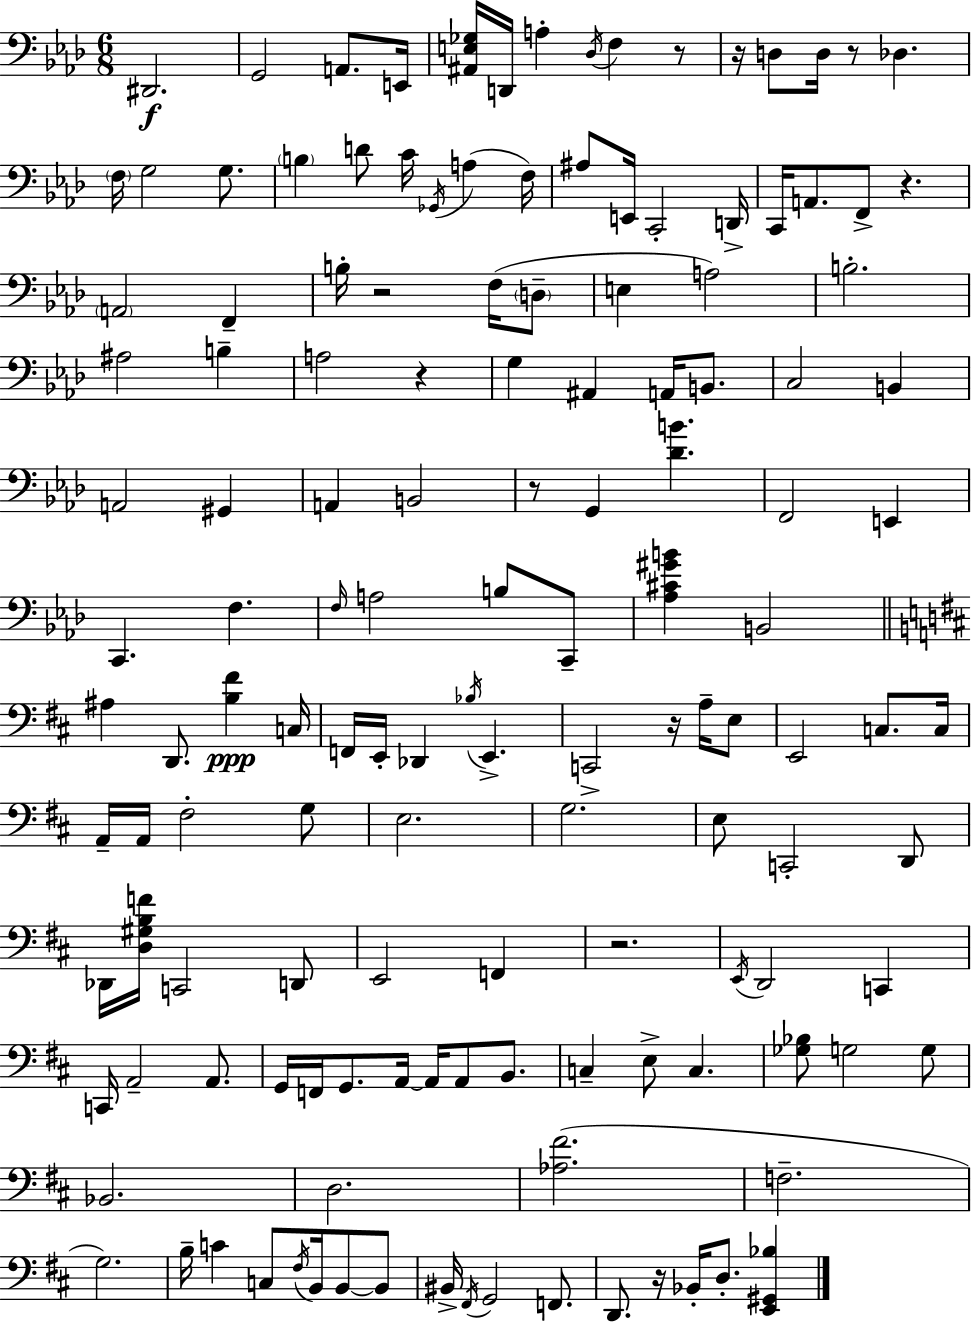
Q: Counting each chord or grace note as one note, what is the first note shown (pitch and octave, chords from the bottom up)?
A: D#2